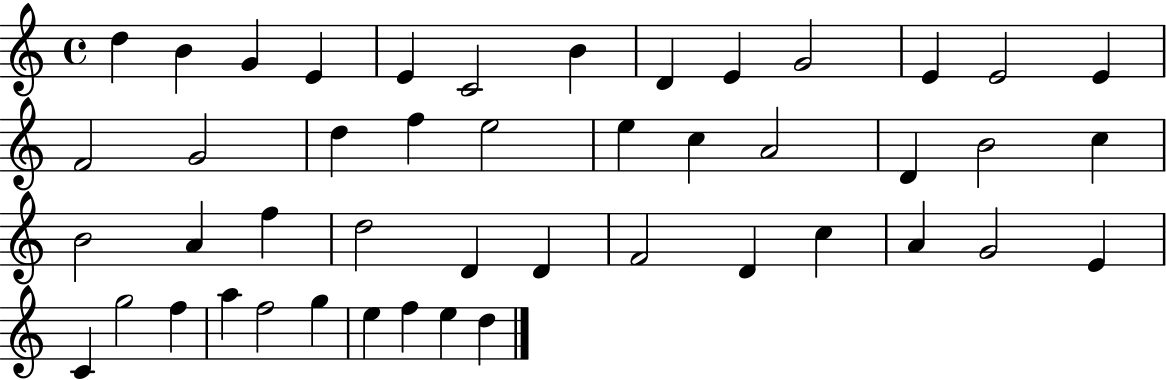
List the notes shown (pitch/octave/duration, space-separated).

D5/q B4/q G4/q E4/q E4/q C4/h B4/q D4/q E4/q G4/h E4/q E4/h E4/q F4/h G4/h D5/q F5/q E5/h E5/q C5/q A4/h D4/q B4/h C5/q B4/h A4/q F5/q D5/h D4/q D4/q F4/h D4/q C5/q A4/q G4/h E4/q C4/q G5/h F5/q A5/q F5/h G5/q E5/q F5/q E5/q D5/q